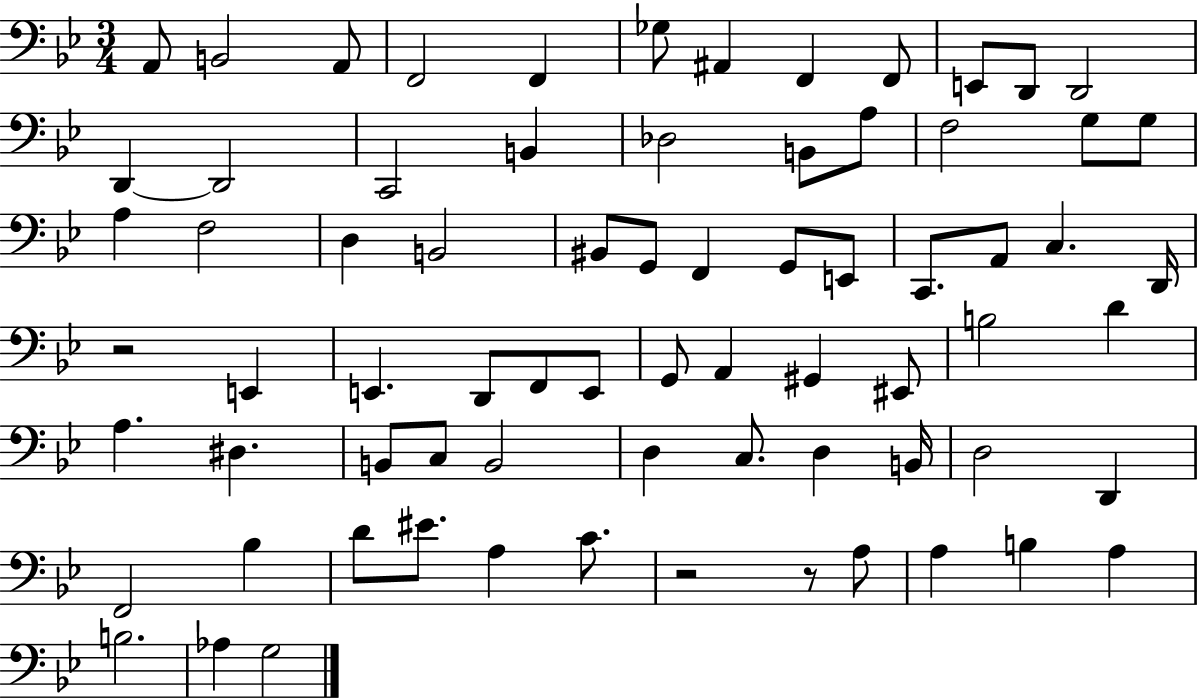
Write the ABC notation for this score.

X:1
T:
M:3/4
L:1/8
K:Bb clef=bass
A,, =B,,4 A,, | F,,4 F,,2 | _G, ^A,,2 F,,2 F,, | =E,, D,, D,,4 |
D,,2- D,,4 | C,,4 =B,,2 | _D,4 =B,, A, | F,4 G, G, |
A,2 F,4 | D,2 =B,,4 | ^B,, G,, F,,2 G,, =E,, | C,,3/2 A,, C,3 D,,/2 |
z4 =E,,2 | =E,,3 D,, F,, =E,, | G,, A,,2 ^G,,2 ^E,, | =B,4 D2 |
A,3 ^D,3 | =B,, C, =B,,4 | D,2 C,3/2 D,2 =B,,/2 | D,4 D,,2 |
F,,4 B,2 | D ^E3/2 A,2 C3/2 | z4 z A, | A,2 =B,2 A,2 |
=B,6 | _A,2 G,4 |]